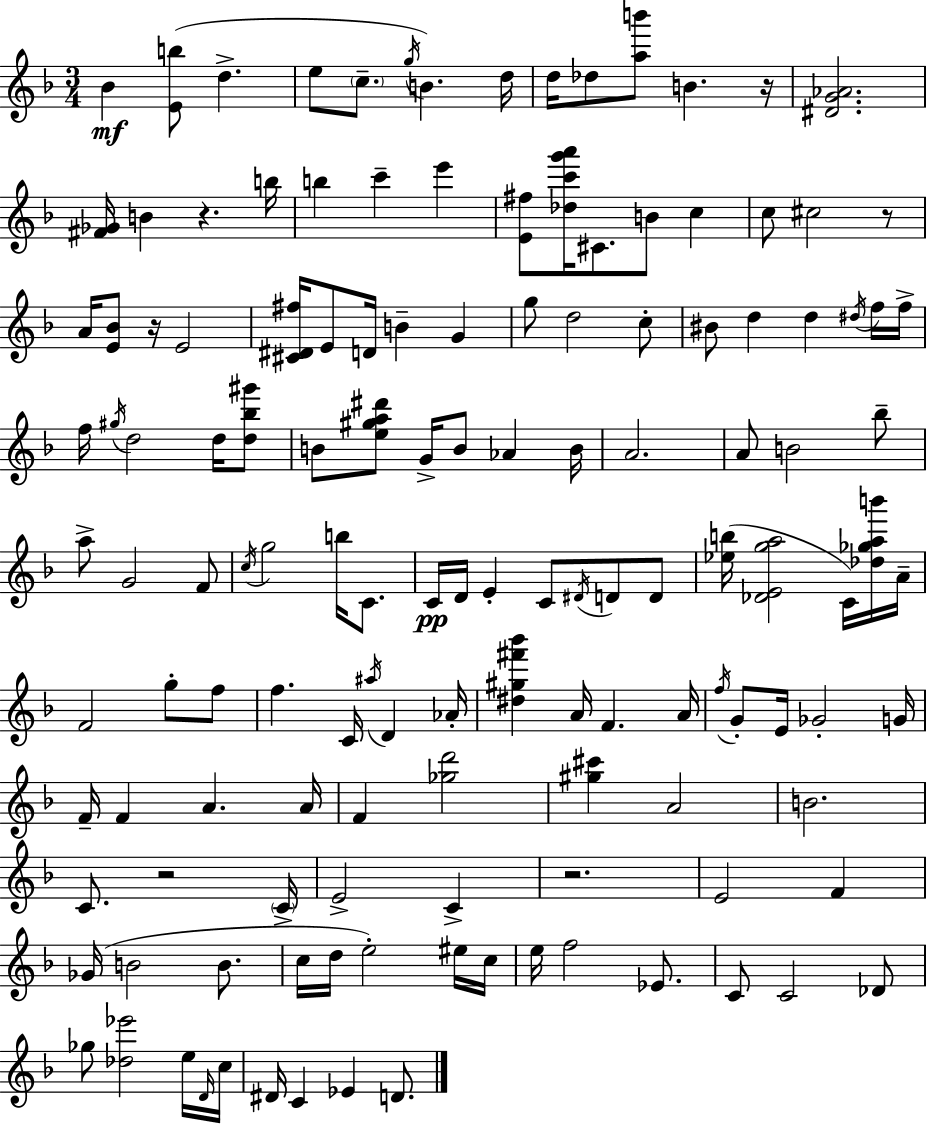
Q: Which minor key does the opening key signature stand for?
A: D minor